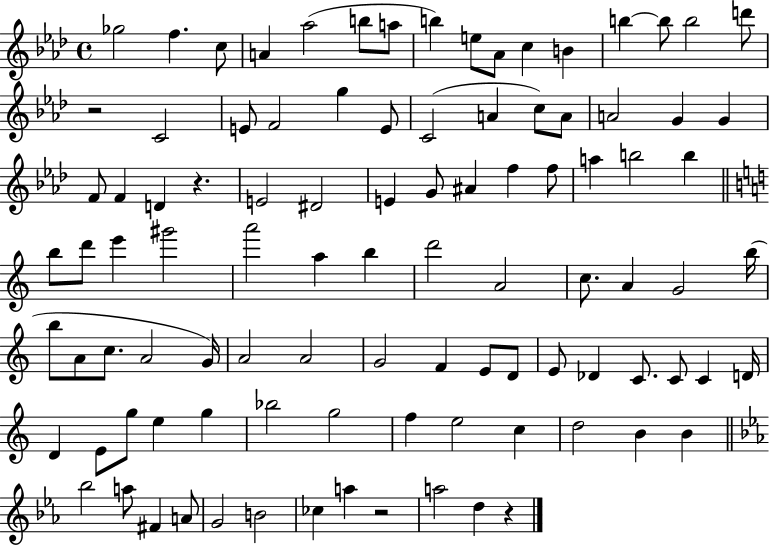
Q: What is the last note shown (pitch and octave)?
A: D5